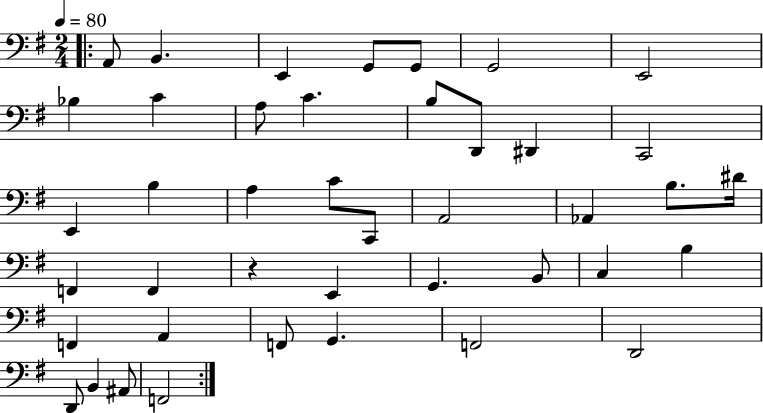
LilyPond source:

{
  \clef bass
  \numericTimeSignature
  \time 2/4
  \key g \major
  \tempo 4 = 80
  \repeat volta 2 { \bar ".|:" a,8 b,4. | e,4 g,8 g,8 | g,2 | e,2 | \break bes4 c'4 | a8 c'4. | b8 d,8 dis,4 | c,2 | \break e,4 b4 | a4 c'8 c,8 | a,2 | aes,4 b8. dis'16 | \break f,4 f,4 | r4 e,4 | g,4. b,8 | c4 b4 | \break f,4 a,4 | f,8 g,4. | f,2 | d,2 | \break d,8 b,4 ais,8 | f,2 | }
}